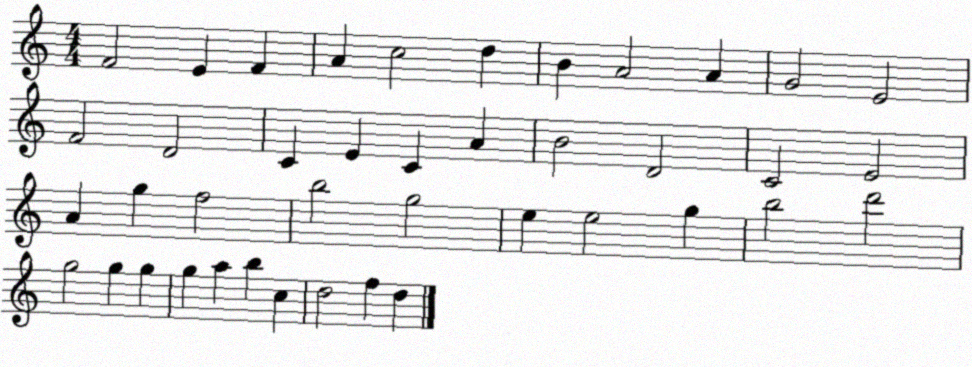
X:1
T:
M:4/4
L:1/8
K:C
F4 E2 F2 | A2 c4 d2 | B2 A4 A2 | G4 E4 |
F4 D4 | C2 E2 C2 A2 | B4 D4 | C4 E4 |
A2 g2 f4 | b4 g4 | e2 e4 g2 | b4 d'4 |
g4 g2 g2 | g2 a2 b2 c2 | d4 f2 d2 |]